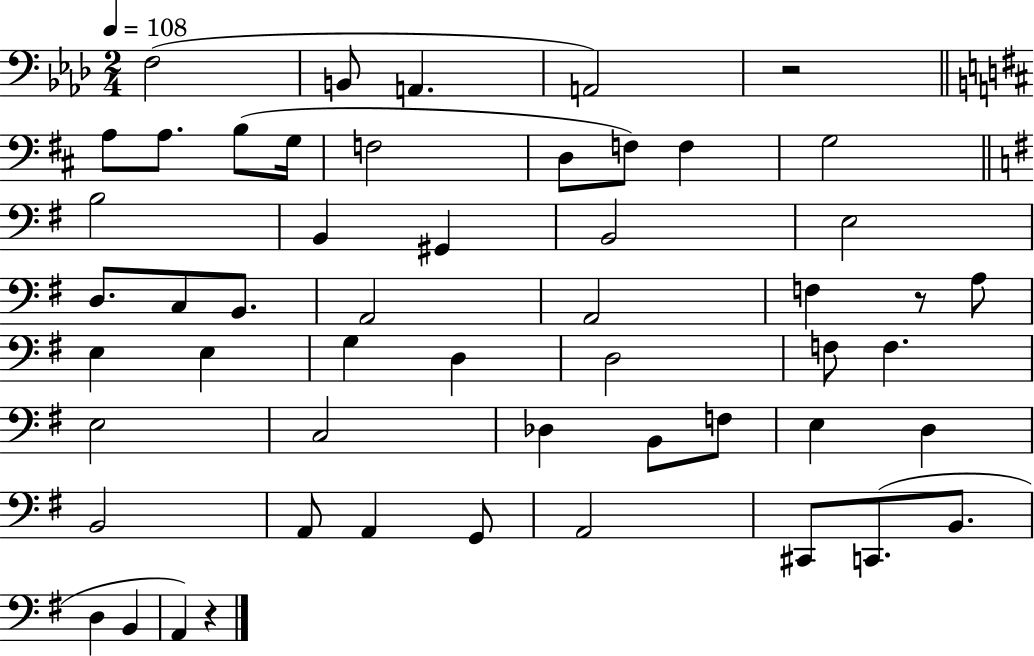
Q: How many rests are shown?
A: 3